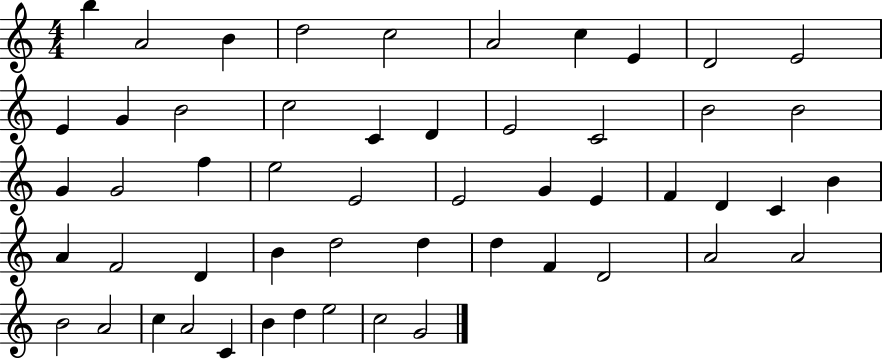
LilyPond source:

{
  \clef treble
  \numericTimeSignature
  \time 4/4
  \key c \major
  b''4 a'2 b'4 | d''2 c''2 | a'2 c''4 e'4 | d'2 e'2 | \break e'4 g'4 b'2 | c''2 c'4 d'4 | e'2 c'2 | b'2 b'2 | \break g'4 g'2 f''4 | e''2 e'2 | e'2 g'4 e'4 | f'4 d'4 c'4 b'4 | \break a'4 f'2 d'4 | b'4 d''2 d''4 | d''4 f'4 d'2 | a'2 a'2 | \break b'2 a'2 | c''4 a'2 c'4 | b'4 d''4 e''2 | c''2 g'2 | \break \bar "|."
}